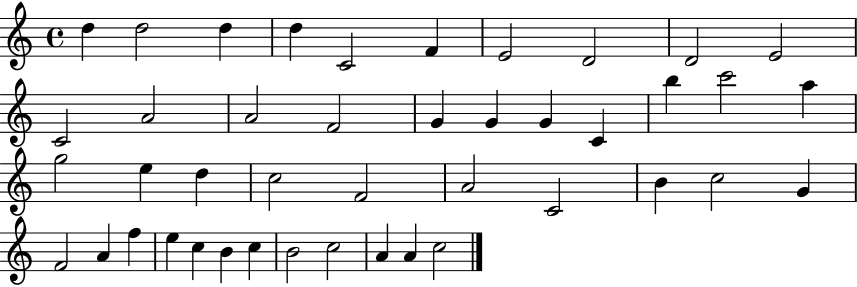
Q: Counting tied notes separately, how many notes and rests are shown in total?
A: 43